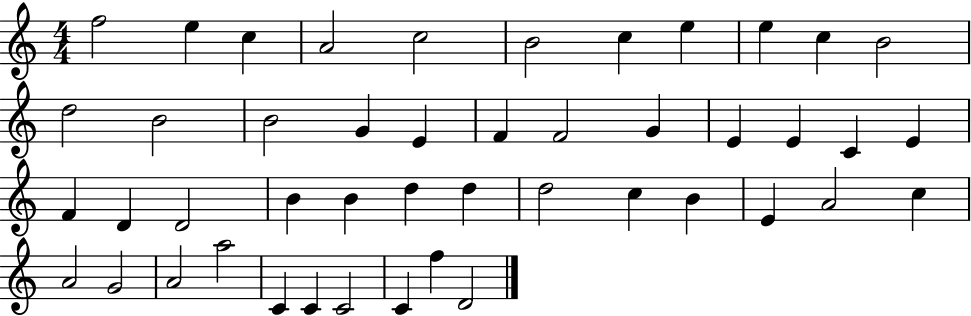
F5/h E5/q C5/q A4/h C5/h B4/h C5/q E5/q E5/q C5/q B4/h D5/h B4/h B4/h G4/q E4/q F4/q F4/h G4/q E4/q E4/q C4/q E4/q F4/q D4/q D4/h B4/q B4/q D5/q D5/q D5/h C5/q B4/q E4/q A4/h C5/q A4/h G4/h A4/h A5/h C4/q C4/q C4/h C4/q F5/q D4/h